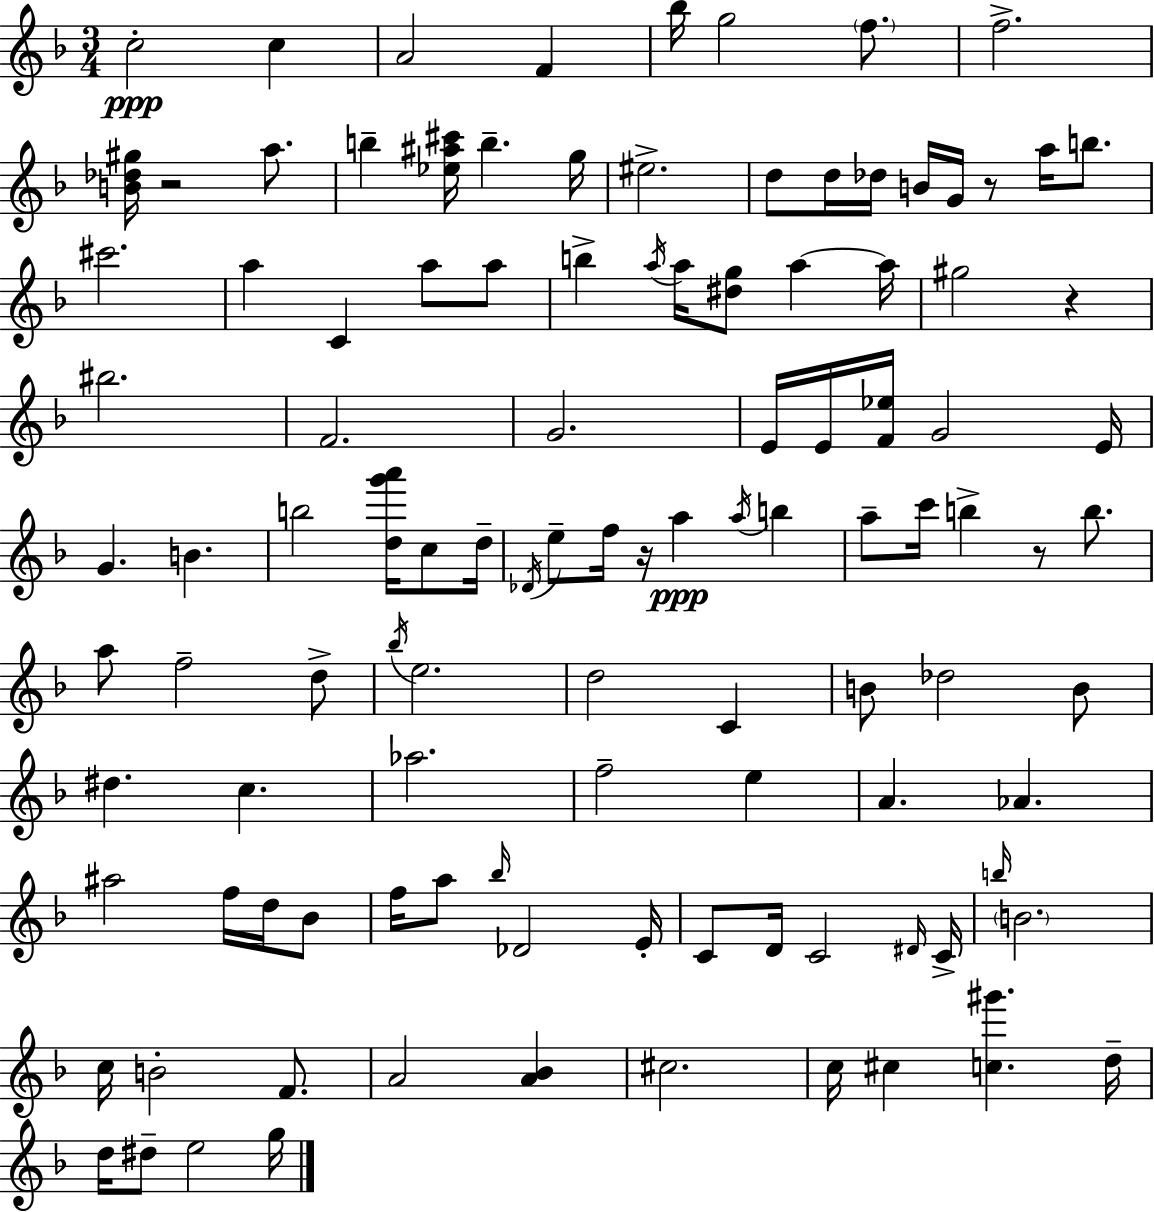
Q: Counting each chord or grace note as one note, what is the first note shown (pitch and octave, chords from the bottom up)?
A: C5